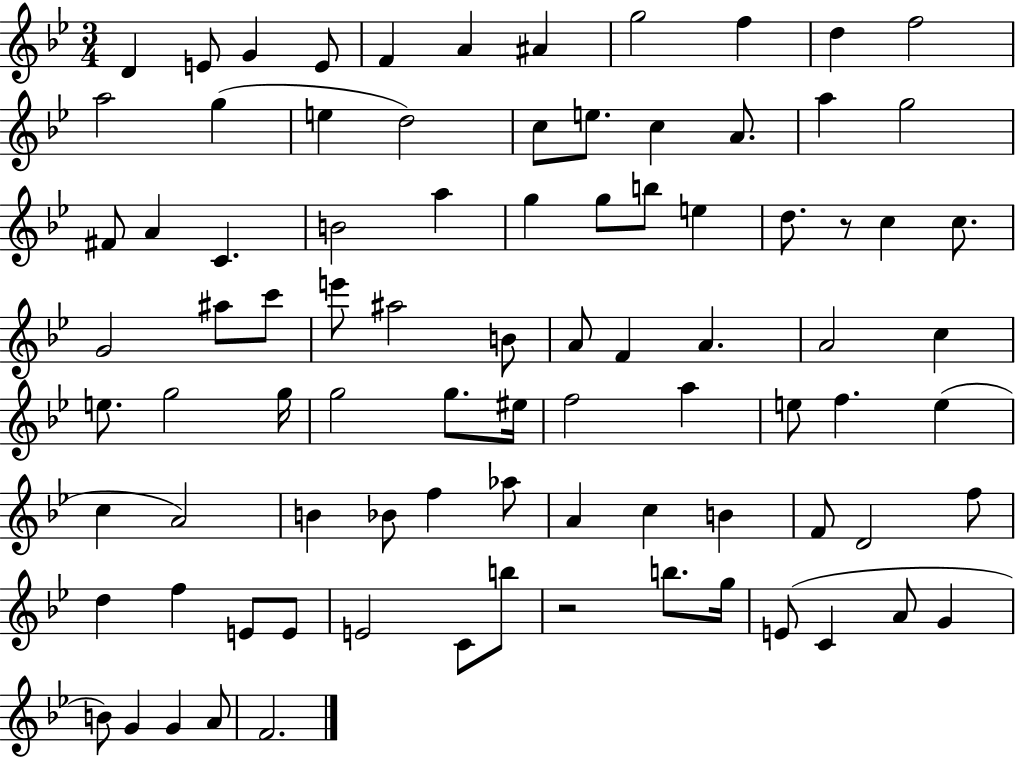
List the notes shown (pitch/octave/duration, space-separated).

D4/q E4/e G4/q E4/e F4/q A4/q A#4/q G5/h F5/q D5/q F5/h A5/h G5/q E5/q D5/h C5/e E5/e. C5/q A4/e. A5/q G5/h F#4/e A4/q C4/q. B4/h A5/q G5/q G5/e B5/e E5/q D5/e. R/e C5/q C5/e. G4/h A#5/e C6/e E6/e A#5/h B4/e A4/e F4/q A4/q. A4/h C5/q E5/e. G5/h G5/s G5/h G5/e. E#5/s F5/h A5/q E5/e F5/q. E5/q C5/q A4/h B4/q Bb4/e F5/q Ab5/e A4/q C5/q B4/q F4/e D4/h F5/e D5/q F5/q E4/e E4/e E4/h C4/e B5/e R/h B5/e. G5/s E4/e C4/q A4/e G4/q B4/e G4/q G4/q A4/e F4/h.